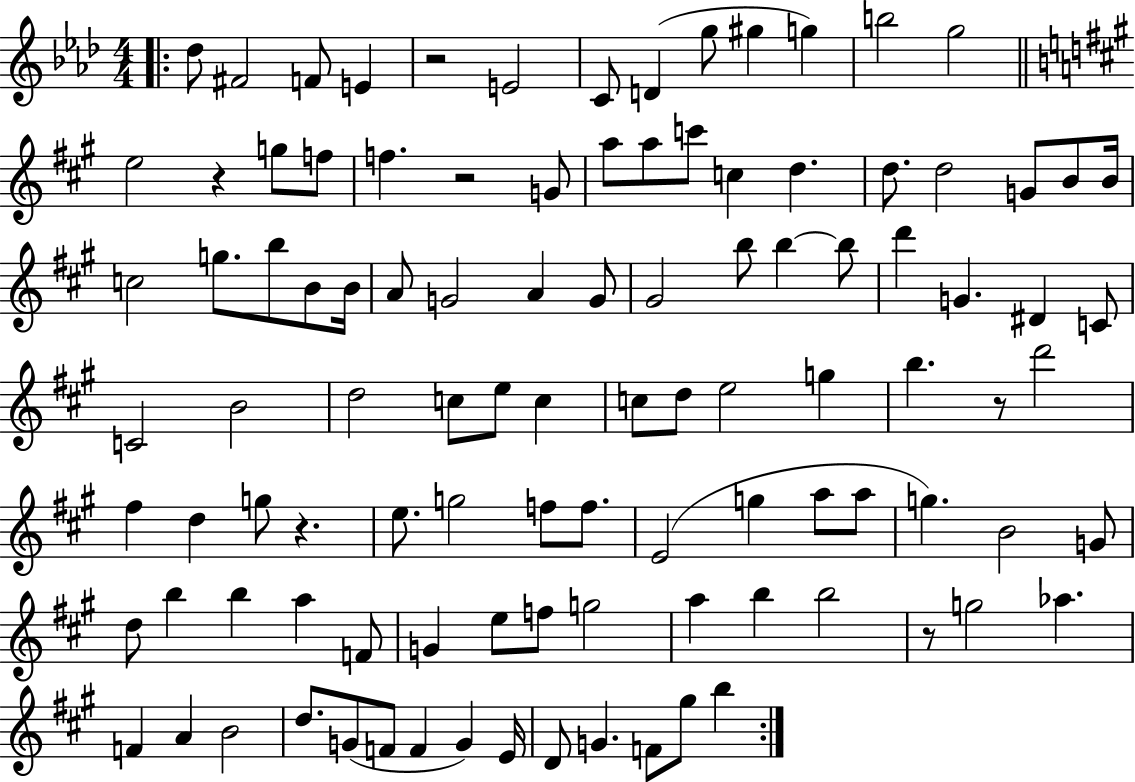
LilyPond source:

{
  \clef treble
  \numericTimeSignature
  \time 4/4
  \key aes \major
  \repeat volta 2 { \bar ".|:" des''8 fis'2 f'8 e'4 | r2 e'2 | c'8 d'4( g''8 gis''4 g''4) | b''2 g''2 | \break \bar "||" \break \key a \major e''2 r4 g''8 f''8 | f''4. r2 g'8 | a''8 a''8 c'''8 c''4 d''4. | d''8. d''2 g'8 b'8 b'16 | \break c''2 g''8. b''8 b'8 b'16 | a'8 g'2 a'4 g'8 | gis'2 b''8 b''4~ b''8 | d'''4 g'4. dis'4 c'8 | \break c'2 b'2 | d''2 c''8 e''8 c''4 | c''8 d''8 e''2 g''4 | b''4. r8 d'''2 | \break fis''4 d''4 g''8 r4. | e''8. g''2 f''8 f''8. | e'2( g''4 a''8 a''8 | g''4.) b'2 g'8 | \break d''8 b''4 b''4 a''4 f'8 | g'4 e''8 f''8 g''2 | a''4 b''4 b''2 | r8 g''2 aes''4. | \break f'4 a'4 b'2 | d''8. g'8( f'8 f'4 g'4) e'16 | d'8 g'4. f'8 gis''8 b''4 | }
}